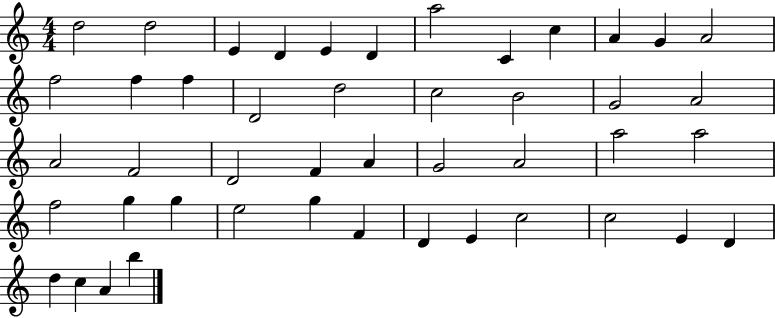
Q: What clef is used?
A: treble